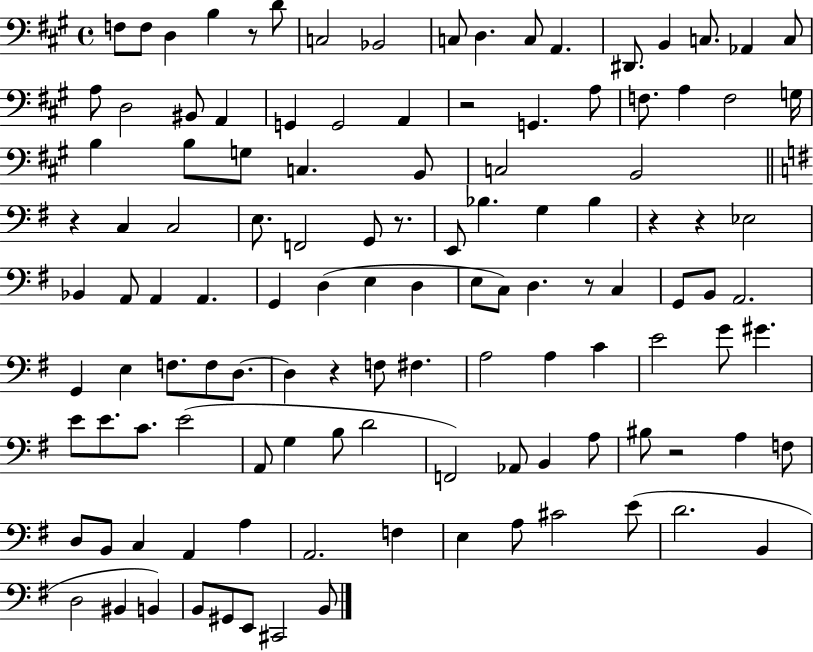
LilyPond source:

{
  \clef bass
  \time 4/4
  \defaultTimeSignature
  \key a \major
  f8 f8 d4 b4 r8 d'8 | c2 bes,2 | c8 d4. c8 a,4. | dis,8. b,4 c8. aes,4 c8 | \break a8 d2 bis,8 a,4 | g,4 g,2 a,4 | r2 g,4. a8 | f8. a4 f2 g16 | \break b4 b8 g8 c4. b,8 | c2 b,2 | \bar "||" \break \key g \major r4 c4 c2 | e8. f,2 g,8 r8. | e,8 bes4. g4 bes4 | r4 r4 ees2 | \break bes,4 a,8 a,4 a,4. | g,4 d4( e4 d4 | e8 c8) d4. r8 c4 | g,8 b,8 a,2. | \break g,4 e4 f8. f8 d8.~ | d4 r4 f8 fis4. | a2 a4 c'4 | e'2 g'8 gis'4. | \break e'8 e'8. c'8. e'2( | a,8 g4 b8 d'2 | f,2) aes,8 b,4 a8 | bis8 r2 a4 f8 | \break d8 b,8 c4 a,4 a4 | a,2. f4 | e4 a8 cis'2 e'8( | d'2. b,4 | \break d2 bis,4 b,4) | b,8 gis,8 e,8 cis,2 b,8 | \bar "|."
}